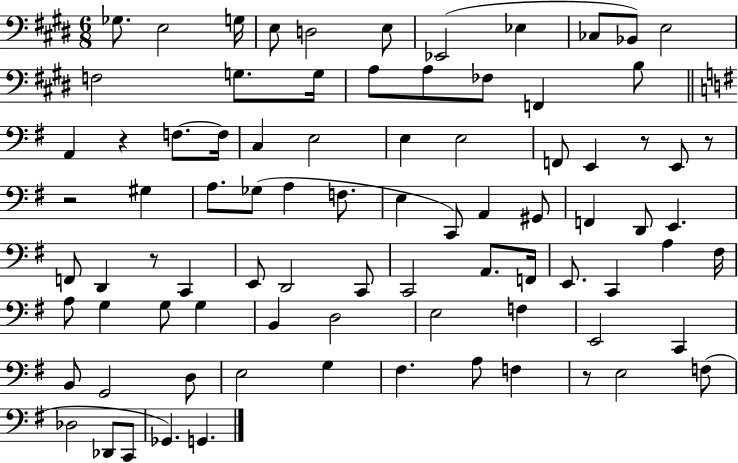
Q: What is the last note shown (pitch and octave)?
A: G2